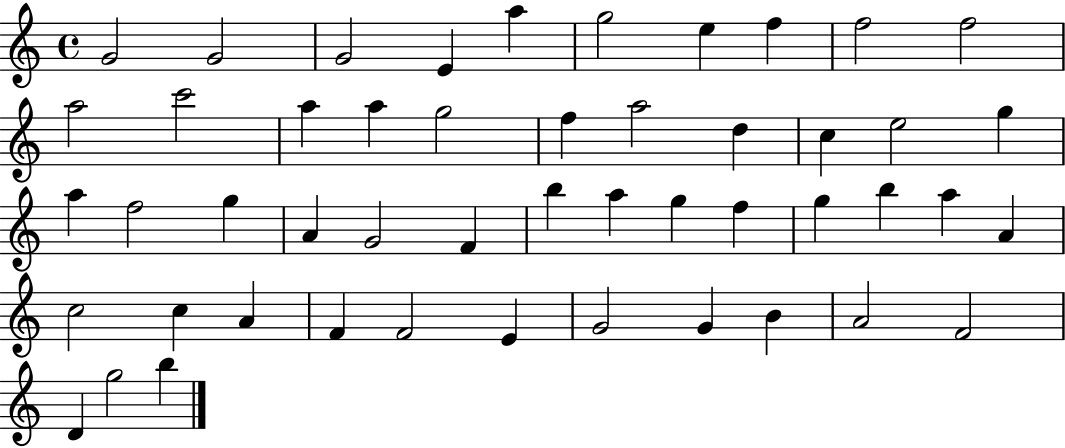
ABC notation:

X:1
T:
M:C
L:1/8
K:C
G4 G4 | G4 E2 a2 | g4 e2 f2 | f4 f4 |
a4 c'4 | a2 a2 g4 | f2 a4 d2 | c2 e4 g2 |
a2 f4 g2 | A2 G4 F2 | b2 a2 g2 f2 | g2 b2 a2 A2 |
c4 c2 A2 | F2 F4 E2 | G4 G2 B2 | A4 F4 |
D2 g4 b2 |]